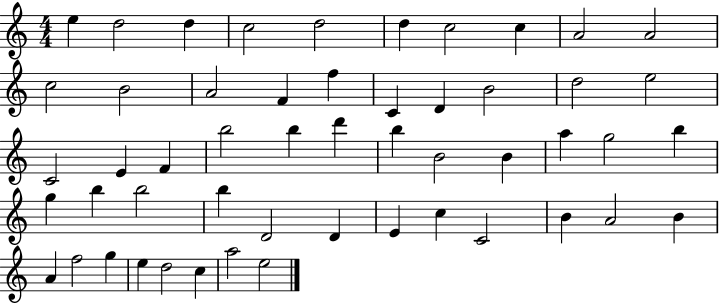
{
  \clef treble
  \numericTimeSignature
  \time 4/4
  \key c \major
  e''4 d''2 d''4 | c''2 d''2 | d''4 c''2 c''4 | a'2 a'2 | \break c''2 b'2 | a'2 f'4 f''4 | c'4 d'4 b'2 | d''2 e''2 | \break c'2 e'4 f'4 | b''2 b''4 d'''4 | b''4 b'2 b'4 | a''4 g''2 b''4 | \break g''4 b''4 b''2 | b''4 d'2 d'4 | e'4 c''4 c'2 | b'4 a'2 b'4 | \break a'4 f''2 g''4 | e''4 d''2 c''4 | a''2 e''2 | \bar "|."
}